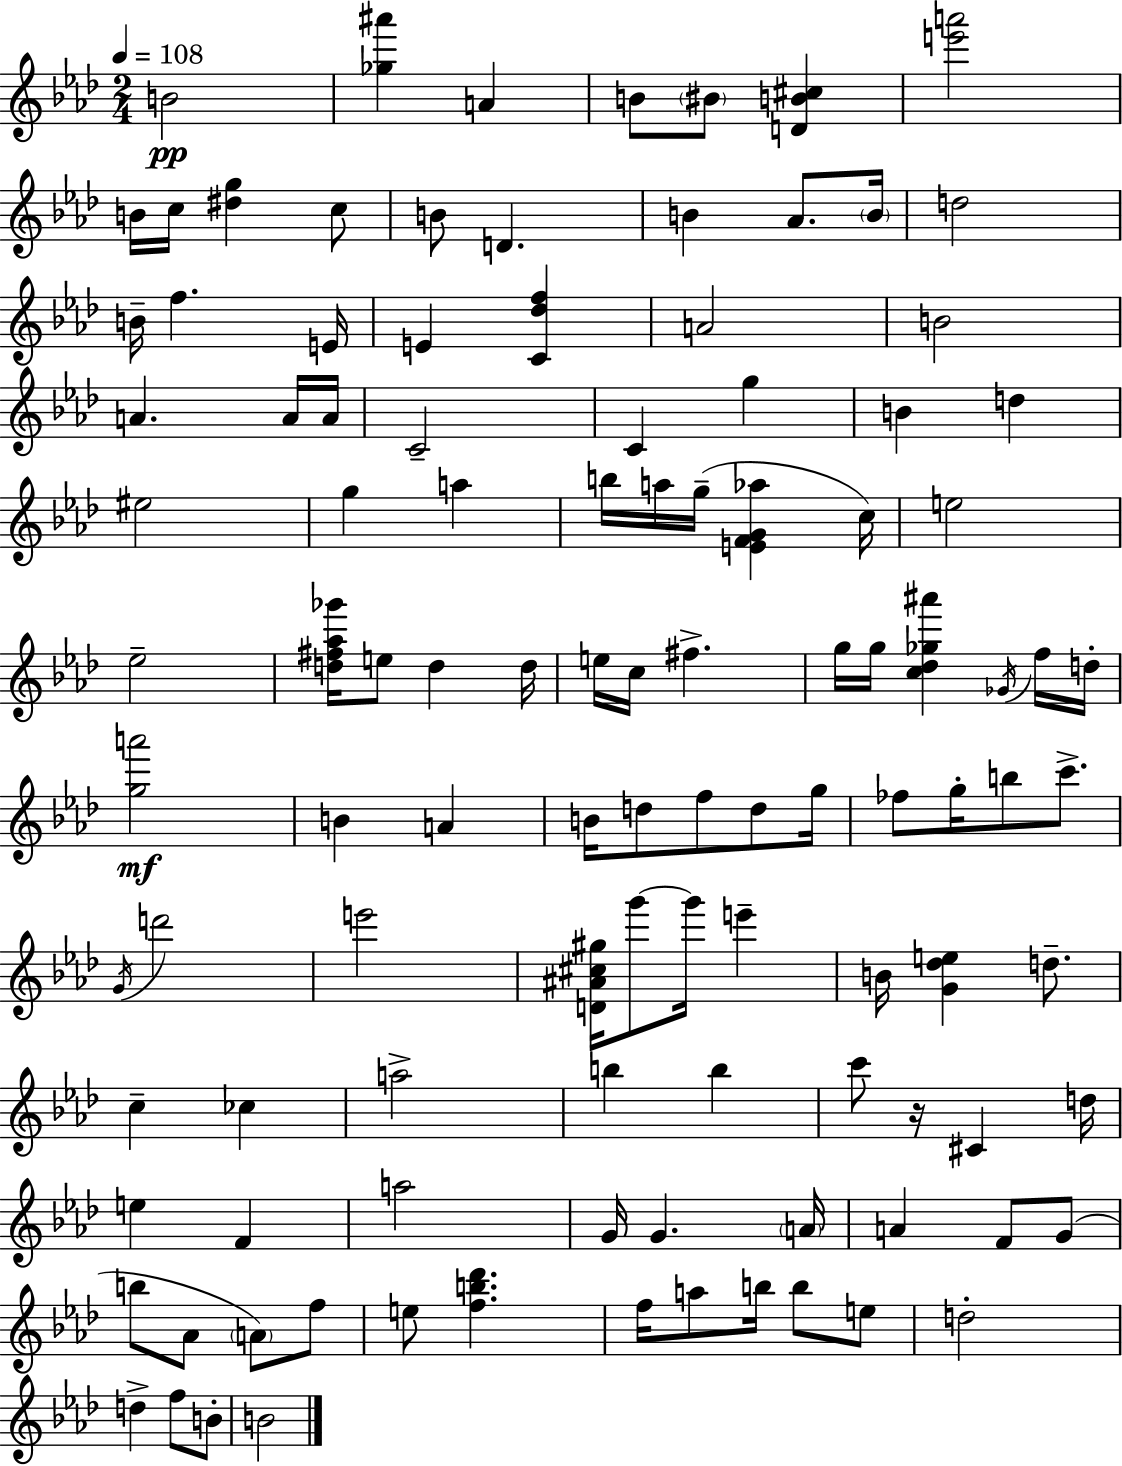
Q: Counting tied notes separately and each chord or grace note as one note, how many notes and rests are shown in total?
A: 111